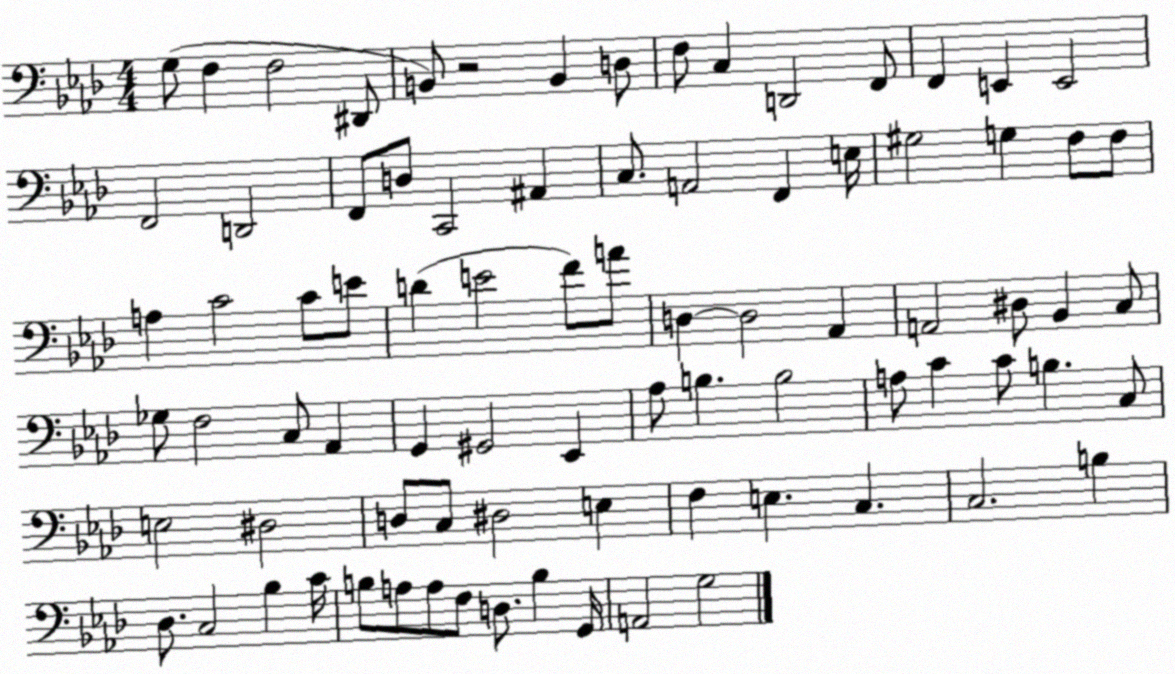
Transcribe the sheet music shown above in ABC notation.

X:1
T:
M:4/4
L:1/8
K:Ab clef=bass
(G, F,2 F,4 ^D,, | =B,,) z4 =B,,2 =D, | F, C,2 =D,,4 F,, | F,,2 =E,,2 =E,,4 |
F,,4 =D,,4 | F,, =D, C,,4 ^A,,2 | C,3/2 =A,,4 F,,2 =E,/2 | ^G,4 =G,2 F, F, |
=A,2 C4 C =E | (=D2 =E4 F) =A | =D,2- =D,4 A,,2 | =A,,4 ^D, B,,2 C, |
_G, F,4 C, A,,2 | G,,2 ^G,,4 E,,2 | A, =B,3 =B,4 | =A, C2 C =B,3 C, |
=E,4 ^D,4 | =D, C, ^D,4 =E,2 | F,2 =E,3 C,3 | C,6 =B,2 |
D,3/2 C,4 B,2 C/2 | =B, =A, =A, F, =D,3/2 =B,2 G,,/2 | =A,,4 G,4 |]